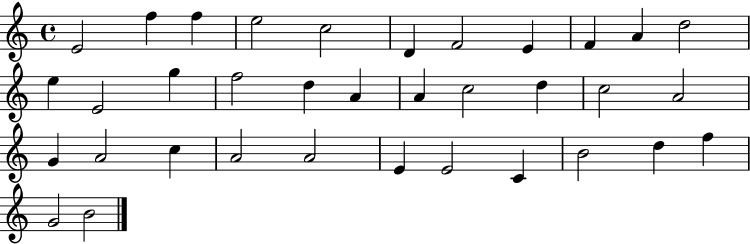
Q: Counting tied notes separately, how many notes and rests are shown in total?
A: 35